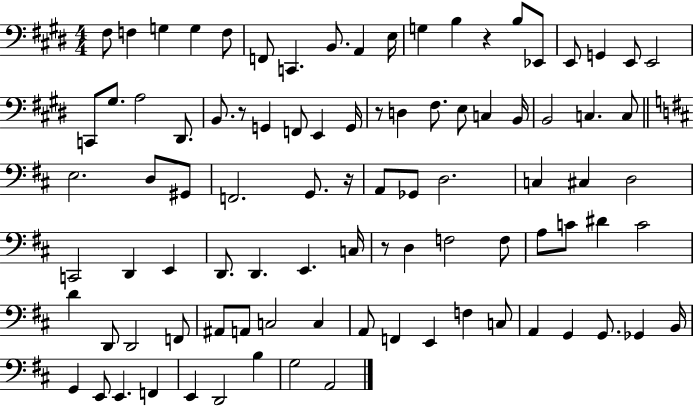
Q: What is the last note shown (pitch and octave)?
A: A2